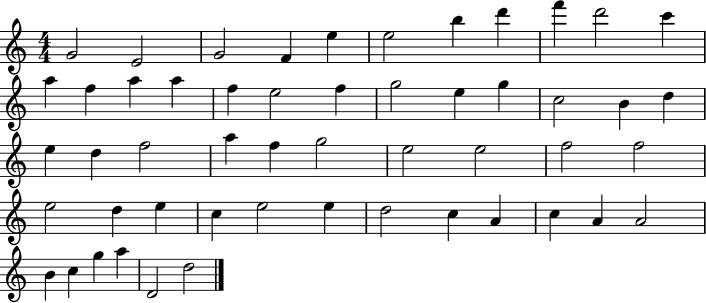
X:1
T:
M:4/4
L:1/8
K:C
G4 E4 | G4 F2 e2 | e4 b2 d'2 | f'2 d'4 c'2 |
a2 f2 a2 a2 | f2 e4 f2 | g4 e2 g2 | c4 B2 d2 |
e2 d2 f4 | a2 f2 g4 | e4 e4 | f4 f4 |
e4 d2 e2 | c2 e4 e2 | d4 c2 A2 | c2 A2 A4 |
B2 c2 g2 a2 | D4 d4 |]